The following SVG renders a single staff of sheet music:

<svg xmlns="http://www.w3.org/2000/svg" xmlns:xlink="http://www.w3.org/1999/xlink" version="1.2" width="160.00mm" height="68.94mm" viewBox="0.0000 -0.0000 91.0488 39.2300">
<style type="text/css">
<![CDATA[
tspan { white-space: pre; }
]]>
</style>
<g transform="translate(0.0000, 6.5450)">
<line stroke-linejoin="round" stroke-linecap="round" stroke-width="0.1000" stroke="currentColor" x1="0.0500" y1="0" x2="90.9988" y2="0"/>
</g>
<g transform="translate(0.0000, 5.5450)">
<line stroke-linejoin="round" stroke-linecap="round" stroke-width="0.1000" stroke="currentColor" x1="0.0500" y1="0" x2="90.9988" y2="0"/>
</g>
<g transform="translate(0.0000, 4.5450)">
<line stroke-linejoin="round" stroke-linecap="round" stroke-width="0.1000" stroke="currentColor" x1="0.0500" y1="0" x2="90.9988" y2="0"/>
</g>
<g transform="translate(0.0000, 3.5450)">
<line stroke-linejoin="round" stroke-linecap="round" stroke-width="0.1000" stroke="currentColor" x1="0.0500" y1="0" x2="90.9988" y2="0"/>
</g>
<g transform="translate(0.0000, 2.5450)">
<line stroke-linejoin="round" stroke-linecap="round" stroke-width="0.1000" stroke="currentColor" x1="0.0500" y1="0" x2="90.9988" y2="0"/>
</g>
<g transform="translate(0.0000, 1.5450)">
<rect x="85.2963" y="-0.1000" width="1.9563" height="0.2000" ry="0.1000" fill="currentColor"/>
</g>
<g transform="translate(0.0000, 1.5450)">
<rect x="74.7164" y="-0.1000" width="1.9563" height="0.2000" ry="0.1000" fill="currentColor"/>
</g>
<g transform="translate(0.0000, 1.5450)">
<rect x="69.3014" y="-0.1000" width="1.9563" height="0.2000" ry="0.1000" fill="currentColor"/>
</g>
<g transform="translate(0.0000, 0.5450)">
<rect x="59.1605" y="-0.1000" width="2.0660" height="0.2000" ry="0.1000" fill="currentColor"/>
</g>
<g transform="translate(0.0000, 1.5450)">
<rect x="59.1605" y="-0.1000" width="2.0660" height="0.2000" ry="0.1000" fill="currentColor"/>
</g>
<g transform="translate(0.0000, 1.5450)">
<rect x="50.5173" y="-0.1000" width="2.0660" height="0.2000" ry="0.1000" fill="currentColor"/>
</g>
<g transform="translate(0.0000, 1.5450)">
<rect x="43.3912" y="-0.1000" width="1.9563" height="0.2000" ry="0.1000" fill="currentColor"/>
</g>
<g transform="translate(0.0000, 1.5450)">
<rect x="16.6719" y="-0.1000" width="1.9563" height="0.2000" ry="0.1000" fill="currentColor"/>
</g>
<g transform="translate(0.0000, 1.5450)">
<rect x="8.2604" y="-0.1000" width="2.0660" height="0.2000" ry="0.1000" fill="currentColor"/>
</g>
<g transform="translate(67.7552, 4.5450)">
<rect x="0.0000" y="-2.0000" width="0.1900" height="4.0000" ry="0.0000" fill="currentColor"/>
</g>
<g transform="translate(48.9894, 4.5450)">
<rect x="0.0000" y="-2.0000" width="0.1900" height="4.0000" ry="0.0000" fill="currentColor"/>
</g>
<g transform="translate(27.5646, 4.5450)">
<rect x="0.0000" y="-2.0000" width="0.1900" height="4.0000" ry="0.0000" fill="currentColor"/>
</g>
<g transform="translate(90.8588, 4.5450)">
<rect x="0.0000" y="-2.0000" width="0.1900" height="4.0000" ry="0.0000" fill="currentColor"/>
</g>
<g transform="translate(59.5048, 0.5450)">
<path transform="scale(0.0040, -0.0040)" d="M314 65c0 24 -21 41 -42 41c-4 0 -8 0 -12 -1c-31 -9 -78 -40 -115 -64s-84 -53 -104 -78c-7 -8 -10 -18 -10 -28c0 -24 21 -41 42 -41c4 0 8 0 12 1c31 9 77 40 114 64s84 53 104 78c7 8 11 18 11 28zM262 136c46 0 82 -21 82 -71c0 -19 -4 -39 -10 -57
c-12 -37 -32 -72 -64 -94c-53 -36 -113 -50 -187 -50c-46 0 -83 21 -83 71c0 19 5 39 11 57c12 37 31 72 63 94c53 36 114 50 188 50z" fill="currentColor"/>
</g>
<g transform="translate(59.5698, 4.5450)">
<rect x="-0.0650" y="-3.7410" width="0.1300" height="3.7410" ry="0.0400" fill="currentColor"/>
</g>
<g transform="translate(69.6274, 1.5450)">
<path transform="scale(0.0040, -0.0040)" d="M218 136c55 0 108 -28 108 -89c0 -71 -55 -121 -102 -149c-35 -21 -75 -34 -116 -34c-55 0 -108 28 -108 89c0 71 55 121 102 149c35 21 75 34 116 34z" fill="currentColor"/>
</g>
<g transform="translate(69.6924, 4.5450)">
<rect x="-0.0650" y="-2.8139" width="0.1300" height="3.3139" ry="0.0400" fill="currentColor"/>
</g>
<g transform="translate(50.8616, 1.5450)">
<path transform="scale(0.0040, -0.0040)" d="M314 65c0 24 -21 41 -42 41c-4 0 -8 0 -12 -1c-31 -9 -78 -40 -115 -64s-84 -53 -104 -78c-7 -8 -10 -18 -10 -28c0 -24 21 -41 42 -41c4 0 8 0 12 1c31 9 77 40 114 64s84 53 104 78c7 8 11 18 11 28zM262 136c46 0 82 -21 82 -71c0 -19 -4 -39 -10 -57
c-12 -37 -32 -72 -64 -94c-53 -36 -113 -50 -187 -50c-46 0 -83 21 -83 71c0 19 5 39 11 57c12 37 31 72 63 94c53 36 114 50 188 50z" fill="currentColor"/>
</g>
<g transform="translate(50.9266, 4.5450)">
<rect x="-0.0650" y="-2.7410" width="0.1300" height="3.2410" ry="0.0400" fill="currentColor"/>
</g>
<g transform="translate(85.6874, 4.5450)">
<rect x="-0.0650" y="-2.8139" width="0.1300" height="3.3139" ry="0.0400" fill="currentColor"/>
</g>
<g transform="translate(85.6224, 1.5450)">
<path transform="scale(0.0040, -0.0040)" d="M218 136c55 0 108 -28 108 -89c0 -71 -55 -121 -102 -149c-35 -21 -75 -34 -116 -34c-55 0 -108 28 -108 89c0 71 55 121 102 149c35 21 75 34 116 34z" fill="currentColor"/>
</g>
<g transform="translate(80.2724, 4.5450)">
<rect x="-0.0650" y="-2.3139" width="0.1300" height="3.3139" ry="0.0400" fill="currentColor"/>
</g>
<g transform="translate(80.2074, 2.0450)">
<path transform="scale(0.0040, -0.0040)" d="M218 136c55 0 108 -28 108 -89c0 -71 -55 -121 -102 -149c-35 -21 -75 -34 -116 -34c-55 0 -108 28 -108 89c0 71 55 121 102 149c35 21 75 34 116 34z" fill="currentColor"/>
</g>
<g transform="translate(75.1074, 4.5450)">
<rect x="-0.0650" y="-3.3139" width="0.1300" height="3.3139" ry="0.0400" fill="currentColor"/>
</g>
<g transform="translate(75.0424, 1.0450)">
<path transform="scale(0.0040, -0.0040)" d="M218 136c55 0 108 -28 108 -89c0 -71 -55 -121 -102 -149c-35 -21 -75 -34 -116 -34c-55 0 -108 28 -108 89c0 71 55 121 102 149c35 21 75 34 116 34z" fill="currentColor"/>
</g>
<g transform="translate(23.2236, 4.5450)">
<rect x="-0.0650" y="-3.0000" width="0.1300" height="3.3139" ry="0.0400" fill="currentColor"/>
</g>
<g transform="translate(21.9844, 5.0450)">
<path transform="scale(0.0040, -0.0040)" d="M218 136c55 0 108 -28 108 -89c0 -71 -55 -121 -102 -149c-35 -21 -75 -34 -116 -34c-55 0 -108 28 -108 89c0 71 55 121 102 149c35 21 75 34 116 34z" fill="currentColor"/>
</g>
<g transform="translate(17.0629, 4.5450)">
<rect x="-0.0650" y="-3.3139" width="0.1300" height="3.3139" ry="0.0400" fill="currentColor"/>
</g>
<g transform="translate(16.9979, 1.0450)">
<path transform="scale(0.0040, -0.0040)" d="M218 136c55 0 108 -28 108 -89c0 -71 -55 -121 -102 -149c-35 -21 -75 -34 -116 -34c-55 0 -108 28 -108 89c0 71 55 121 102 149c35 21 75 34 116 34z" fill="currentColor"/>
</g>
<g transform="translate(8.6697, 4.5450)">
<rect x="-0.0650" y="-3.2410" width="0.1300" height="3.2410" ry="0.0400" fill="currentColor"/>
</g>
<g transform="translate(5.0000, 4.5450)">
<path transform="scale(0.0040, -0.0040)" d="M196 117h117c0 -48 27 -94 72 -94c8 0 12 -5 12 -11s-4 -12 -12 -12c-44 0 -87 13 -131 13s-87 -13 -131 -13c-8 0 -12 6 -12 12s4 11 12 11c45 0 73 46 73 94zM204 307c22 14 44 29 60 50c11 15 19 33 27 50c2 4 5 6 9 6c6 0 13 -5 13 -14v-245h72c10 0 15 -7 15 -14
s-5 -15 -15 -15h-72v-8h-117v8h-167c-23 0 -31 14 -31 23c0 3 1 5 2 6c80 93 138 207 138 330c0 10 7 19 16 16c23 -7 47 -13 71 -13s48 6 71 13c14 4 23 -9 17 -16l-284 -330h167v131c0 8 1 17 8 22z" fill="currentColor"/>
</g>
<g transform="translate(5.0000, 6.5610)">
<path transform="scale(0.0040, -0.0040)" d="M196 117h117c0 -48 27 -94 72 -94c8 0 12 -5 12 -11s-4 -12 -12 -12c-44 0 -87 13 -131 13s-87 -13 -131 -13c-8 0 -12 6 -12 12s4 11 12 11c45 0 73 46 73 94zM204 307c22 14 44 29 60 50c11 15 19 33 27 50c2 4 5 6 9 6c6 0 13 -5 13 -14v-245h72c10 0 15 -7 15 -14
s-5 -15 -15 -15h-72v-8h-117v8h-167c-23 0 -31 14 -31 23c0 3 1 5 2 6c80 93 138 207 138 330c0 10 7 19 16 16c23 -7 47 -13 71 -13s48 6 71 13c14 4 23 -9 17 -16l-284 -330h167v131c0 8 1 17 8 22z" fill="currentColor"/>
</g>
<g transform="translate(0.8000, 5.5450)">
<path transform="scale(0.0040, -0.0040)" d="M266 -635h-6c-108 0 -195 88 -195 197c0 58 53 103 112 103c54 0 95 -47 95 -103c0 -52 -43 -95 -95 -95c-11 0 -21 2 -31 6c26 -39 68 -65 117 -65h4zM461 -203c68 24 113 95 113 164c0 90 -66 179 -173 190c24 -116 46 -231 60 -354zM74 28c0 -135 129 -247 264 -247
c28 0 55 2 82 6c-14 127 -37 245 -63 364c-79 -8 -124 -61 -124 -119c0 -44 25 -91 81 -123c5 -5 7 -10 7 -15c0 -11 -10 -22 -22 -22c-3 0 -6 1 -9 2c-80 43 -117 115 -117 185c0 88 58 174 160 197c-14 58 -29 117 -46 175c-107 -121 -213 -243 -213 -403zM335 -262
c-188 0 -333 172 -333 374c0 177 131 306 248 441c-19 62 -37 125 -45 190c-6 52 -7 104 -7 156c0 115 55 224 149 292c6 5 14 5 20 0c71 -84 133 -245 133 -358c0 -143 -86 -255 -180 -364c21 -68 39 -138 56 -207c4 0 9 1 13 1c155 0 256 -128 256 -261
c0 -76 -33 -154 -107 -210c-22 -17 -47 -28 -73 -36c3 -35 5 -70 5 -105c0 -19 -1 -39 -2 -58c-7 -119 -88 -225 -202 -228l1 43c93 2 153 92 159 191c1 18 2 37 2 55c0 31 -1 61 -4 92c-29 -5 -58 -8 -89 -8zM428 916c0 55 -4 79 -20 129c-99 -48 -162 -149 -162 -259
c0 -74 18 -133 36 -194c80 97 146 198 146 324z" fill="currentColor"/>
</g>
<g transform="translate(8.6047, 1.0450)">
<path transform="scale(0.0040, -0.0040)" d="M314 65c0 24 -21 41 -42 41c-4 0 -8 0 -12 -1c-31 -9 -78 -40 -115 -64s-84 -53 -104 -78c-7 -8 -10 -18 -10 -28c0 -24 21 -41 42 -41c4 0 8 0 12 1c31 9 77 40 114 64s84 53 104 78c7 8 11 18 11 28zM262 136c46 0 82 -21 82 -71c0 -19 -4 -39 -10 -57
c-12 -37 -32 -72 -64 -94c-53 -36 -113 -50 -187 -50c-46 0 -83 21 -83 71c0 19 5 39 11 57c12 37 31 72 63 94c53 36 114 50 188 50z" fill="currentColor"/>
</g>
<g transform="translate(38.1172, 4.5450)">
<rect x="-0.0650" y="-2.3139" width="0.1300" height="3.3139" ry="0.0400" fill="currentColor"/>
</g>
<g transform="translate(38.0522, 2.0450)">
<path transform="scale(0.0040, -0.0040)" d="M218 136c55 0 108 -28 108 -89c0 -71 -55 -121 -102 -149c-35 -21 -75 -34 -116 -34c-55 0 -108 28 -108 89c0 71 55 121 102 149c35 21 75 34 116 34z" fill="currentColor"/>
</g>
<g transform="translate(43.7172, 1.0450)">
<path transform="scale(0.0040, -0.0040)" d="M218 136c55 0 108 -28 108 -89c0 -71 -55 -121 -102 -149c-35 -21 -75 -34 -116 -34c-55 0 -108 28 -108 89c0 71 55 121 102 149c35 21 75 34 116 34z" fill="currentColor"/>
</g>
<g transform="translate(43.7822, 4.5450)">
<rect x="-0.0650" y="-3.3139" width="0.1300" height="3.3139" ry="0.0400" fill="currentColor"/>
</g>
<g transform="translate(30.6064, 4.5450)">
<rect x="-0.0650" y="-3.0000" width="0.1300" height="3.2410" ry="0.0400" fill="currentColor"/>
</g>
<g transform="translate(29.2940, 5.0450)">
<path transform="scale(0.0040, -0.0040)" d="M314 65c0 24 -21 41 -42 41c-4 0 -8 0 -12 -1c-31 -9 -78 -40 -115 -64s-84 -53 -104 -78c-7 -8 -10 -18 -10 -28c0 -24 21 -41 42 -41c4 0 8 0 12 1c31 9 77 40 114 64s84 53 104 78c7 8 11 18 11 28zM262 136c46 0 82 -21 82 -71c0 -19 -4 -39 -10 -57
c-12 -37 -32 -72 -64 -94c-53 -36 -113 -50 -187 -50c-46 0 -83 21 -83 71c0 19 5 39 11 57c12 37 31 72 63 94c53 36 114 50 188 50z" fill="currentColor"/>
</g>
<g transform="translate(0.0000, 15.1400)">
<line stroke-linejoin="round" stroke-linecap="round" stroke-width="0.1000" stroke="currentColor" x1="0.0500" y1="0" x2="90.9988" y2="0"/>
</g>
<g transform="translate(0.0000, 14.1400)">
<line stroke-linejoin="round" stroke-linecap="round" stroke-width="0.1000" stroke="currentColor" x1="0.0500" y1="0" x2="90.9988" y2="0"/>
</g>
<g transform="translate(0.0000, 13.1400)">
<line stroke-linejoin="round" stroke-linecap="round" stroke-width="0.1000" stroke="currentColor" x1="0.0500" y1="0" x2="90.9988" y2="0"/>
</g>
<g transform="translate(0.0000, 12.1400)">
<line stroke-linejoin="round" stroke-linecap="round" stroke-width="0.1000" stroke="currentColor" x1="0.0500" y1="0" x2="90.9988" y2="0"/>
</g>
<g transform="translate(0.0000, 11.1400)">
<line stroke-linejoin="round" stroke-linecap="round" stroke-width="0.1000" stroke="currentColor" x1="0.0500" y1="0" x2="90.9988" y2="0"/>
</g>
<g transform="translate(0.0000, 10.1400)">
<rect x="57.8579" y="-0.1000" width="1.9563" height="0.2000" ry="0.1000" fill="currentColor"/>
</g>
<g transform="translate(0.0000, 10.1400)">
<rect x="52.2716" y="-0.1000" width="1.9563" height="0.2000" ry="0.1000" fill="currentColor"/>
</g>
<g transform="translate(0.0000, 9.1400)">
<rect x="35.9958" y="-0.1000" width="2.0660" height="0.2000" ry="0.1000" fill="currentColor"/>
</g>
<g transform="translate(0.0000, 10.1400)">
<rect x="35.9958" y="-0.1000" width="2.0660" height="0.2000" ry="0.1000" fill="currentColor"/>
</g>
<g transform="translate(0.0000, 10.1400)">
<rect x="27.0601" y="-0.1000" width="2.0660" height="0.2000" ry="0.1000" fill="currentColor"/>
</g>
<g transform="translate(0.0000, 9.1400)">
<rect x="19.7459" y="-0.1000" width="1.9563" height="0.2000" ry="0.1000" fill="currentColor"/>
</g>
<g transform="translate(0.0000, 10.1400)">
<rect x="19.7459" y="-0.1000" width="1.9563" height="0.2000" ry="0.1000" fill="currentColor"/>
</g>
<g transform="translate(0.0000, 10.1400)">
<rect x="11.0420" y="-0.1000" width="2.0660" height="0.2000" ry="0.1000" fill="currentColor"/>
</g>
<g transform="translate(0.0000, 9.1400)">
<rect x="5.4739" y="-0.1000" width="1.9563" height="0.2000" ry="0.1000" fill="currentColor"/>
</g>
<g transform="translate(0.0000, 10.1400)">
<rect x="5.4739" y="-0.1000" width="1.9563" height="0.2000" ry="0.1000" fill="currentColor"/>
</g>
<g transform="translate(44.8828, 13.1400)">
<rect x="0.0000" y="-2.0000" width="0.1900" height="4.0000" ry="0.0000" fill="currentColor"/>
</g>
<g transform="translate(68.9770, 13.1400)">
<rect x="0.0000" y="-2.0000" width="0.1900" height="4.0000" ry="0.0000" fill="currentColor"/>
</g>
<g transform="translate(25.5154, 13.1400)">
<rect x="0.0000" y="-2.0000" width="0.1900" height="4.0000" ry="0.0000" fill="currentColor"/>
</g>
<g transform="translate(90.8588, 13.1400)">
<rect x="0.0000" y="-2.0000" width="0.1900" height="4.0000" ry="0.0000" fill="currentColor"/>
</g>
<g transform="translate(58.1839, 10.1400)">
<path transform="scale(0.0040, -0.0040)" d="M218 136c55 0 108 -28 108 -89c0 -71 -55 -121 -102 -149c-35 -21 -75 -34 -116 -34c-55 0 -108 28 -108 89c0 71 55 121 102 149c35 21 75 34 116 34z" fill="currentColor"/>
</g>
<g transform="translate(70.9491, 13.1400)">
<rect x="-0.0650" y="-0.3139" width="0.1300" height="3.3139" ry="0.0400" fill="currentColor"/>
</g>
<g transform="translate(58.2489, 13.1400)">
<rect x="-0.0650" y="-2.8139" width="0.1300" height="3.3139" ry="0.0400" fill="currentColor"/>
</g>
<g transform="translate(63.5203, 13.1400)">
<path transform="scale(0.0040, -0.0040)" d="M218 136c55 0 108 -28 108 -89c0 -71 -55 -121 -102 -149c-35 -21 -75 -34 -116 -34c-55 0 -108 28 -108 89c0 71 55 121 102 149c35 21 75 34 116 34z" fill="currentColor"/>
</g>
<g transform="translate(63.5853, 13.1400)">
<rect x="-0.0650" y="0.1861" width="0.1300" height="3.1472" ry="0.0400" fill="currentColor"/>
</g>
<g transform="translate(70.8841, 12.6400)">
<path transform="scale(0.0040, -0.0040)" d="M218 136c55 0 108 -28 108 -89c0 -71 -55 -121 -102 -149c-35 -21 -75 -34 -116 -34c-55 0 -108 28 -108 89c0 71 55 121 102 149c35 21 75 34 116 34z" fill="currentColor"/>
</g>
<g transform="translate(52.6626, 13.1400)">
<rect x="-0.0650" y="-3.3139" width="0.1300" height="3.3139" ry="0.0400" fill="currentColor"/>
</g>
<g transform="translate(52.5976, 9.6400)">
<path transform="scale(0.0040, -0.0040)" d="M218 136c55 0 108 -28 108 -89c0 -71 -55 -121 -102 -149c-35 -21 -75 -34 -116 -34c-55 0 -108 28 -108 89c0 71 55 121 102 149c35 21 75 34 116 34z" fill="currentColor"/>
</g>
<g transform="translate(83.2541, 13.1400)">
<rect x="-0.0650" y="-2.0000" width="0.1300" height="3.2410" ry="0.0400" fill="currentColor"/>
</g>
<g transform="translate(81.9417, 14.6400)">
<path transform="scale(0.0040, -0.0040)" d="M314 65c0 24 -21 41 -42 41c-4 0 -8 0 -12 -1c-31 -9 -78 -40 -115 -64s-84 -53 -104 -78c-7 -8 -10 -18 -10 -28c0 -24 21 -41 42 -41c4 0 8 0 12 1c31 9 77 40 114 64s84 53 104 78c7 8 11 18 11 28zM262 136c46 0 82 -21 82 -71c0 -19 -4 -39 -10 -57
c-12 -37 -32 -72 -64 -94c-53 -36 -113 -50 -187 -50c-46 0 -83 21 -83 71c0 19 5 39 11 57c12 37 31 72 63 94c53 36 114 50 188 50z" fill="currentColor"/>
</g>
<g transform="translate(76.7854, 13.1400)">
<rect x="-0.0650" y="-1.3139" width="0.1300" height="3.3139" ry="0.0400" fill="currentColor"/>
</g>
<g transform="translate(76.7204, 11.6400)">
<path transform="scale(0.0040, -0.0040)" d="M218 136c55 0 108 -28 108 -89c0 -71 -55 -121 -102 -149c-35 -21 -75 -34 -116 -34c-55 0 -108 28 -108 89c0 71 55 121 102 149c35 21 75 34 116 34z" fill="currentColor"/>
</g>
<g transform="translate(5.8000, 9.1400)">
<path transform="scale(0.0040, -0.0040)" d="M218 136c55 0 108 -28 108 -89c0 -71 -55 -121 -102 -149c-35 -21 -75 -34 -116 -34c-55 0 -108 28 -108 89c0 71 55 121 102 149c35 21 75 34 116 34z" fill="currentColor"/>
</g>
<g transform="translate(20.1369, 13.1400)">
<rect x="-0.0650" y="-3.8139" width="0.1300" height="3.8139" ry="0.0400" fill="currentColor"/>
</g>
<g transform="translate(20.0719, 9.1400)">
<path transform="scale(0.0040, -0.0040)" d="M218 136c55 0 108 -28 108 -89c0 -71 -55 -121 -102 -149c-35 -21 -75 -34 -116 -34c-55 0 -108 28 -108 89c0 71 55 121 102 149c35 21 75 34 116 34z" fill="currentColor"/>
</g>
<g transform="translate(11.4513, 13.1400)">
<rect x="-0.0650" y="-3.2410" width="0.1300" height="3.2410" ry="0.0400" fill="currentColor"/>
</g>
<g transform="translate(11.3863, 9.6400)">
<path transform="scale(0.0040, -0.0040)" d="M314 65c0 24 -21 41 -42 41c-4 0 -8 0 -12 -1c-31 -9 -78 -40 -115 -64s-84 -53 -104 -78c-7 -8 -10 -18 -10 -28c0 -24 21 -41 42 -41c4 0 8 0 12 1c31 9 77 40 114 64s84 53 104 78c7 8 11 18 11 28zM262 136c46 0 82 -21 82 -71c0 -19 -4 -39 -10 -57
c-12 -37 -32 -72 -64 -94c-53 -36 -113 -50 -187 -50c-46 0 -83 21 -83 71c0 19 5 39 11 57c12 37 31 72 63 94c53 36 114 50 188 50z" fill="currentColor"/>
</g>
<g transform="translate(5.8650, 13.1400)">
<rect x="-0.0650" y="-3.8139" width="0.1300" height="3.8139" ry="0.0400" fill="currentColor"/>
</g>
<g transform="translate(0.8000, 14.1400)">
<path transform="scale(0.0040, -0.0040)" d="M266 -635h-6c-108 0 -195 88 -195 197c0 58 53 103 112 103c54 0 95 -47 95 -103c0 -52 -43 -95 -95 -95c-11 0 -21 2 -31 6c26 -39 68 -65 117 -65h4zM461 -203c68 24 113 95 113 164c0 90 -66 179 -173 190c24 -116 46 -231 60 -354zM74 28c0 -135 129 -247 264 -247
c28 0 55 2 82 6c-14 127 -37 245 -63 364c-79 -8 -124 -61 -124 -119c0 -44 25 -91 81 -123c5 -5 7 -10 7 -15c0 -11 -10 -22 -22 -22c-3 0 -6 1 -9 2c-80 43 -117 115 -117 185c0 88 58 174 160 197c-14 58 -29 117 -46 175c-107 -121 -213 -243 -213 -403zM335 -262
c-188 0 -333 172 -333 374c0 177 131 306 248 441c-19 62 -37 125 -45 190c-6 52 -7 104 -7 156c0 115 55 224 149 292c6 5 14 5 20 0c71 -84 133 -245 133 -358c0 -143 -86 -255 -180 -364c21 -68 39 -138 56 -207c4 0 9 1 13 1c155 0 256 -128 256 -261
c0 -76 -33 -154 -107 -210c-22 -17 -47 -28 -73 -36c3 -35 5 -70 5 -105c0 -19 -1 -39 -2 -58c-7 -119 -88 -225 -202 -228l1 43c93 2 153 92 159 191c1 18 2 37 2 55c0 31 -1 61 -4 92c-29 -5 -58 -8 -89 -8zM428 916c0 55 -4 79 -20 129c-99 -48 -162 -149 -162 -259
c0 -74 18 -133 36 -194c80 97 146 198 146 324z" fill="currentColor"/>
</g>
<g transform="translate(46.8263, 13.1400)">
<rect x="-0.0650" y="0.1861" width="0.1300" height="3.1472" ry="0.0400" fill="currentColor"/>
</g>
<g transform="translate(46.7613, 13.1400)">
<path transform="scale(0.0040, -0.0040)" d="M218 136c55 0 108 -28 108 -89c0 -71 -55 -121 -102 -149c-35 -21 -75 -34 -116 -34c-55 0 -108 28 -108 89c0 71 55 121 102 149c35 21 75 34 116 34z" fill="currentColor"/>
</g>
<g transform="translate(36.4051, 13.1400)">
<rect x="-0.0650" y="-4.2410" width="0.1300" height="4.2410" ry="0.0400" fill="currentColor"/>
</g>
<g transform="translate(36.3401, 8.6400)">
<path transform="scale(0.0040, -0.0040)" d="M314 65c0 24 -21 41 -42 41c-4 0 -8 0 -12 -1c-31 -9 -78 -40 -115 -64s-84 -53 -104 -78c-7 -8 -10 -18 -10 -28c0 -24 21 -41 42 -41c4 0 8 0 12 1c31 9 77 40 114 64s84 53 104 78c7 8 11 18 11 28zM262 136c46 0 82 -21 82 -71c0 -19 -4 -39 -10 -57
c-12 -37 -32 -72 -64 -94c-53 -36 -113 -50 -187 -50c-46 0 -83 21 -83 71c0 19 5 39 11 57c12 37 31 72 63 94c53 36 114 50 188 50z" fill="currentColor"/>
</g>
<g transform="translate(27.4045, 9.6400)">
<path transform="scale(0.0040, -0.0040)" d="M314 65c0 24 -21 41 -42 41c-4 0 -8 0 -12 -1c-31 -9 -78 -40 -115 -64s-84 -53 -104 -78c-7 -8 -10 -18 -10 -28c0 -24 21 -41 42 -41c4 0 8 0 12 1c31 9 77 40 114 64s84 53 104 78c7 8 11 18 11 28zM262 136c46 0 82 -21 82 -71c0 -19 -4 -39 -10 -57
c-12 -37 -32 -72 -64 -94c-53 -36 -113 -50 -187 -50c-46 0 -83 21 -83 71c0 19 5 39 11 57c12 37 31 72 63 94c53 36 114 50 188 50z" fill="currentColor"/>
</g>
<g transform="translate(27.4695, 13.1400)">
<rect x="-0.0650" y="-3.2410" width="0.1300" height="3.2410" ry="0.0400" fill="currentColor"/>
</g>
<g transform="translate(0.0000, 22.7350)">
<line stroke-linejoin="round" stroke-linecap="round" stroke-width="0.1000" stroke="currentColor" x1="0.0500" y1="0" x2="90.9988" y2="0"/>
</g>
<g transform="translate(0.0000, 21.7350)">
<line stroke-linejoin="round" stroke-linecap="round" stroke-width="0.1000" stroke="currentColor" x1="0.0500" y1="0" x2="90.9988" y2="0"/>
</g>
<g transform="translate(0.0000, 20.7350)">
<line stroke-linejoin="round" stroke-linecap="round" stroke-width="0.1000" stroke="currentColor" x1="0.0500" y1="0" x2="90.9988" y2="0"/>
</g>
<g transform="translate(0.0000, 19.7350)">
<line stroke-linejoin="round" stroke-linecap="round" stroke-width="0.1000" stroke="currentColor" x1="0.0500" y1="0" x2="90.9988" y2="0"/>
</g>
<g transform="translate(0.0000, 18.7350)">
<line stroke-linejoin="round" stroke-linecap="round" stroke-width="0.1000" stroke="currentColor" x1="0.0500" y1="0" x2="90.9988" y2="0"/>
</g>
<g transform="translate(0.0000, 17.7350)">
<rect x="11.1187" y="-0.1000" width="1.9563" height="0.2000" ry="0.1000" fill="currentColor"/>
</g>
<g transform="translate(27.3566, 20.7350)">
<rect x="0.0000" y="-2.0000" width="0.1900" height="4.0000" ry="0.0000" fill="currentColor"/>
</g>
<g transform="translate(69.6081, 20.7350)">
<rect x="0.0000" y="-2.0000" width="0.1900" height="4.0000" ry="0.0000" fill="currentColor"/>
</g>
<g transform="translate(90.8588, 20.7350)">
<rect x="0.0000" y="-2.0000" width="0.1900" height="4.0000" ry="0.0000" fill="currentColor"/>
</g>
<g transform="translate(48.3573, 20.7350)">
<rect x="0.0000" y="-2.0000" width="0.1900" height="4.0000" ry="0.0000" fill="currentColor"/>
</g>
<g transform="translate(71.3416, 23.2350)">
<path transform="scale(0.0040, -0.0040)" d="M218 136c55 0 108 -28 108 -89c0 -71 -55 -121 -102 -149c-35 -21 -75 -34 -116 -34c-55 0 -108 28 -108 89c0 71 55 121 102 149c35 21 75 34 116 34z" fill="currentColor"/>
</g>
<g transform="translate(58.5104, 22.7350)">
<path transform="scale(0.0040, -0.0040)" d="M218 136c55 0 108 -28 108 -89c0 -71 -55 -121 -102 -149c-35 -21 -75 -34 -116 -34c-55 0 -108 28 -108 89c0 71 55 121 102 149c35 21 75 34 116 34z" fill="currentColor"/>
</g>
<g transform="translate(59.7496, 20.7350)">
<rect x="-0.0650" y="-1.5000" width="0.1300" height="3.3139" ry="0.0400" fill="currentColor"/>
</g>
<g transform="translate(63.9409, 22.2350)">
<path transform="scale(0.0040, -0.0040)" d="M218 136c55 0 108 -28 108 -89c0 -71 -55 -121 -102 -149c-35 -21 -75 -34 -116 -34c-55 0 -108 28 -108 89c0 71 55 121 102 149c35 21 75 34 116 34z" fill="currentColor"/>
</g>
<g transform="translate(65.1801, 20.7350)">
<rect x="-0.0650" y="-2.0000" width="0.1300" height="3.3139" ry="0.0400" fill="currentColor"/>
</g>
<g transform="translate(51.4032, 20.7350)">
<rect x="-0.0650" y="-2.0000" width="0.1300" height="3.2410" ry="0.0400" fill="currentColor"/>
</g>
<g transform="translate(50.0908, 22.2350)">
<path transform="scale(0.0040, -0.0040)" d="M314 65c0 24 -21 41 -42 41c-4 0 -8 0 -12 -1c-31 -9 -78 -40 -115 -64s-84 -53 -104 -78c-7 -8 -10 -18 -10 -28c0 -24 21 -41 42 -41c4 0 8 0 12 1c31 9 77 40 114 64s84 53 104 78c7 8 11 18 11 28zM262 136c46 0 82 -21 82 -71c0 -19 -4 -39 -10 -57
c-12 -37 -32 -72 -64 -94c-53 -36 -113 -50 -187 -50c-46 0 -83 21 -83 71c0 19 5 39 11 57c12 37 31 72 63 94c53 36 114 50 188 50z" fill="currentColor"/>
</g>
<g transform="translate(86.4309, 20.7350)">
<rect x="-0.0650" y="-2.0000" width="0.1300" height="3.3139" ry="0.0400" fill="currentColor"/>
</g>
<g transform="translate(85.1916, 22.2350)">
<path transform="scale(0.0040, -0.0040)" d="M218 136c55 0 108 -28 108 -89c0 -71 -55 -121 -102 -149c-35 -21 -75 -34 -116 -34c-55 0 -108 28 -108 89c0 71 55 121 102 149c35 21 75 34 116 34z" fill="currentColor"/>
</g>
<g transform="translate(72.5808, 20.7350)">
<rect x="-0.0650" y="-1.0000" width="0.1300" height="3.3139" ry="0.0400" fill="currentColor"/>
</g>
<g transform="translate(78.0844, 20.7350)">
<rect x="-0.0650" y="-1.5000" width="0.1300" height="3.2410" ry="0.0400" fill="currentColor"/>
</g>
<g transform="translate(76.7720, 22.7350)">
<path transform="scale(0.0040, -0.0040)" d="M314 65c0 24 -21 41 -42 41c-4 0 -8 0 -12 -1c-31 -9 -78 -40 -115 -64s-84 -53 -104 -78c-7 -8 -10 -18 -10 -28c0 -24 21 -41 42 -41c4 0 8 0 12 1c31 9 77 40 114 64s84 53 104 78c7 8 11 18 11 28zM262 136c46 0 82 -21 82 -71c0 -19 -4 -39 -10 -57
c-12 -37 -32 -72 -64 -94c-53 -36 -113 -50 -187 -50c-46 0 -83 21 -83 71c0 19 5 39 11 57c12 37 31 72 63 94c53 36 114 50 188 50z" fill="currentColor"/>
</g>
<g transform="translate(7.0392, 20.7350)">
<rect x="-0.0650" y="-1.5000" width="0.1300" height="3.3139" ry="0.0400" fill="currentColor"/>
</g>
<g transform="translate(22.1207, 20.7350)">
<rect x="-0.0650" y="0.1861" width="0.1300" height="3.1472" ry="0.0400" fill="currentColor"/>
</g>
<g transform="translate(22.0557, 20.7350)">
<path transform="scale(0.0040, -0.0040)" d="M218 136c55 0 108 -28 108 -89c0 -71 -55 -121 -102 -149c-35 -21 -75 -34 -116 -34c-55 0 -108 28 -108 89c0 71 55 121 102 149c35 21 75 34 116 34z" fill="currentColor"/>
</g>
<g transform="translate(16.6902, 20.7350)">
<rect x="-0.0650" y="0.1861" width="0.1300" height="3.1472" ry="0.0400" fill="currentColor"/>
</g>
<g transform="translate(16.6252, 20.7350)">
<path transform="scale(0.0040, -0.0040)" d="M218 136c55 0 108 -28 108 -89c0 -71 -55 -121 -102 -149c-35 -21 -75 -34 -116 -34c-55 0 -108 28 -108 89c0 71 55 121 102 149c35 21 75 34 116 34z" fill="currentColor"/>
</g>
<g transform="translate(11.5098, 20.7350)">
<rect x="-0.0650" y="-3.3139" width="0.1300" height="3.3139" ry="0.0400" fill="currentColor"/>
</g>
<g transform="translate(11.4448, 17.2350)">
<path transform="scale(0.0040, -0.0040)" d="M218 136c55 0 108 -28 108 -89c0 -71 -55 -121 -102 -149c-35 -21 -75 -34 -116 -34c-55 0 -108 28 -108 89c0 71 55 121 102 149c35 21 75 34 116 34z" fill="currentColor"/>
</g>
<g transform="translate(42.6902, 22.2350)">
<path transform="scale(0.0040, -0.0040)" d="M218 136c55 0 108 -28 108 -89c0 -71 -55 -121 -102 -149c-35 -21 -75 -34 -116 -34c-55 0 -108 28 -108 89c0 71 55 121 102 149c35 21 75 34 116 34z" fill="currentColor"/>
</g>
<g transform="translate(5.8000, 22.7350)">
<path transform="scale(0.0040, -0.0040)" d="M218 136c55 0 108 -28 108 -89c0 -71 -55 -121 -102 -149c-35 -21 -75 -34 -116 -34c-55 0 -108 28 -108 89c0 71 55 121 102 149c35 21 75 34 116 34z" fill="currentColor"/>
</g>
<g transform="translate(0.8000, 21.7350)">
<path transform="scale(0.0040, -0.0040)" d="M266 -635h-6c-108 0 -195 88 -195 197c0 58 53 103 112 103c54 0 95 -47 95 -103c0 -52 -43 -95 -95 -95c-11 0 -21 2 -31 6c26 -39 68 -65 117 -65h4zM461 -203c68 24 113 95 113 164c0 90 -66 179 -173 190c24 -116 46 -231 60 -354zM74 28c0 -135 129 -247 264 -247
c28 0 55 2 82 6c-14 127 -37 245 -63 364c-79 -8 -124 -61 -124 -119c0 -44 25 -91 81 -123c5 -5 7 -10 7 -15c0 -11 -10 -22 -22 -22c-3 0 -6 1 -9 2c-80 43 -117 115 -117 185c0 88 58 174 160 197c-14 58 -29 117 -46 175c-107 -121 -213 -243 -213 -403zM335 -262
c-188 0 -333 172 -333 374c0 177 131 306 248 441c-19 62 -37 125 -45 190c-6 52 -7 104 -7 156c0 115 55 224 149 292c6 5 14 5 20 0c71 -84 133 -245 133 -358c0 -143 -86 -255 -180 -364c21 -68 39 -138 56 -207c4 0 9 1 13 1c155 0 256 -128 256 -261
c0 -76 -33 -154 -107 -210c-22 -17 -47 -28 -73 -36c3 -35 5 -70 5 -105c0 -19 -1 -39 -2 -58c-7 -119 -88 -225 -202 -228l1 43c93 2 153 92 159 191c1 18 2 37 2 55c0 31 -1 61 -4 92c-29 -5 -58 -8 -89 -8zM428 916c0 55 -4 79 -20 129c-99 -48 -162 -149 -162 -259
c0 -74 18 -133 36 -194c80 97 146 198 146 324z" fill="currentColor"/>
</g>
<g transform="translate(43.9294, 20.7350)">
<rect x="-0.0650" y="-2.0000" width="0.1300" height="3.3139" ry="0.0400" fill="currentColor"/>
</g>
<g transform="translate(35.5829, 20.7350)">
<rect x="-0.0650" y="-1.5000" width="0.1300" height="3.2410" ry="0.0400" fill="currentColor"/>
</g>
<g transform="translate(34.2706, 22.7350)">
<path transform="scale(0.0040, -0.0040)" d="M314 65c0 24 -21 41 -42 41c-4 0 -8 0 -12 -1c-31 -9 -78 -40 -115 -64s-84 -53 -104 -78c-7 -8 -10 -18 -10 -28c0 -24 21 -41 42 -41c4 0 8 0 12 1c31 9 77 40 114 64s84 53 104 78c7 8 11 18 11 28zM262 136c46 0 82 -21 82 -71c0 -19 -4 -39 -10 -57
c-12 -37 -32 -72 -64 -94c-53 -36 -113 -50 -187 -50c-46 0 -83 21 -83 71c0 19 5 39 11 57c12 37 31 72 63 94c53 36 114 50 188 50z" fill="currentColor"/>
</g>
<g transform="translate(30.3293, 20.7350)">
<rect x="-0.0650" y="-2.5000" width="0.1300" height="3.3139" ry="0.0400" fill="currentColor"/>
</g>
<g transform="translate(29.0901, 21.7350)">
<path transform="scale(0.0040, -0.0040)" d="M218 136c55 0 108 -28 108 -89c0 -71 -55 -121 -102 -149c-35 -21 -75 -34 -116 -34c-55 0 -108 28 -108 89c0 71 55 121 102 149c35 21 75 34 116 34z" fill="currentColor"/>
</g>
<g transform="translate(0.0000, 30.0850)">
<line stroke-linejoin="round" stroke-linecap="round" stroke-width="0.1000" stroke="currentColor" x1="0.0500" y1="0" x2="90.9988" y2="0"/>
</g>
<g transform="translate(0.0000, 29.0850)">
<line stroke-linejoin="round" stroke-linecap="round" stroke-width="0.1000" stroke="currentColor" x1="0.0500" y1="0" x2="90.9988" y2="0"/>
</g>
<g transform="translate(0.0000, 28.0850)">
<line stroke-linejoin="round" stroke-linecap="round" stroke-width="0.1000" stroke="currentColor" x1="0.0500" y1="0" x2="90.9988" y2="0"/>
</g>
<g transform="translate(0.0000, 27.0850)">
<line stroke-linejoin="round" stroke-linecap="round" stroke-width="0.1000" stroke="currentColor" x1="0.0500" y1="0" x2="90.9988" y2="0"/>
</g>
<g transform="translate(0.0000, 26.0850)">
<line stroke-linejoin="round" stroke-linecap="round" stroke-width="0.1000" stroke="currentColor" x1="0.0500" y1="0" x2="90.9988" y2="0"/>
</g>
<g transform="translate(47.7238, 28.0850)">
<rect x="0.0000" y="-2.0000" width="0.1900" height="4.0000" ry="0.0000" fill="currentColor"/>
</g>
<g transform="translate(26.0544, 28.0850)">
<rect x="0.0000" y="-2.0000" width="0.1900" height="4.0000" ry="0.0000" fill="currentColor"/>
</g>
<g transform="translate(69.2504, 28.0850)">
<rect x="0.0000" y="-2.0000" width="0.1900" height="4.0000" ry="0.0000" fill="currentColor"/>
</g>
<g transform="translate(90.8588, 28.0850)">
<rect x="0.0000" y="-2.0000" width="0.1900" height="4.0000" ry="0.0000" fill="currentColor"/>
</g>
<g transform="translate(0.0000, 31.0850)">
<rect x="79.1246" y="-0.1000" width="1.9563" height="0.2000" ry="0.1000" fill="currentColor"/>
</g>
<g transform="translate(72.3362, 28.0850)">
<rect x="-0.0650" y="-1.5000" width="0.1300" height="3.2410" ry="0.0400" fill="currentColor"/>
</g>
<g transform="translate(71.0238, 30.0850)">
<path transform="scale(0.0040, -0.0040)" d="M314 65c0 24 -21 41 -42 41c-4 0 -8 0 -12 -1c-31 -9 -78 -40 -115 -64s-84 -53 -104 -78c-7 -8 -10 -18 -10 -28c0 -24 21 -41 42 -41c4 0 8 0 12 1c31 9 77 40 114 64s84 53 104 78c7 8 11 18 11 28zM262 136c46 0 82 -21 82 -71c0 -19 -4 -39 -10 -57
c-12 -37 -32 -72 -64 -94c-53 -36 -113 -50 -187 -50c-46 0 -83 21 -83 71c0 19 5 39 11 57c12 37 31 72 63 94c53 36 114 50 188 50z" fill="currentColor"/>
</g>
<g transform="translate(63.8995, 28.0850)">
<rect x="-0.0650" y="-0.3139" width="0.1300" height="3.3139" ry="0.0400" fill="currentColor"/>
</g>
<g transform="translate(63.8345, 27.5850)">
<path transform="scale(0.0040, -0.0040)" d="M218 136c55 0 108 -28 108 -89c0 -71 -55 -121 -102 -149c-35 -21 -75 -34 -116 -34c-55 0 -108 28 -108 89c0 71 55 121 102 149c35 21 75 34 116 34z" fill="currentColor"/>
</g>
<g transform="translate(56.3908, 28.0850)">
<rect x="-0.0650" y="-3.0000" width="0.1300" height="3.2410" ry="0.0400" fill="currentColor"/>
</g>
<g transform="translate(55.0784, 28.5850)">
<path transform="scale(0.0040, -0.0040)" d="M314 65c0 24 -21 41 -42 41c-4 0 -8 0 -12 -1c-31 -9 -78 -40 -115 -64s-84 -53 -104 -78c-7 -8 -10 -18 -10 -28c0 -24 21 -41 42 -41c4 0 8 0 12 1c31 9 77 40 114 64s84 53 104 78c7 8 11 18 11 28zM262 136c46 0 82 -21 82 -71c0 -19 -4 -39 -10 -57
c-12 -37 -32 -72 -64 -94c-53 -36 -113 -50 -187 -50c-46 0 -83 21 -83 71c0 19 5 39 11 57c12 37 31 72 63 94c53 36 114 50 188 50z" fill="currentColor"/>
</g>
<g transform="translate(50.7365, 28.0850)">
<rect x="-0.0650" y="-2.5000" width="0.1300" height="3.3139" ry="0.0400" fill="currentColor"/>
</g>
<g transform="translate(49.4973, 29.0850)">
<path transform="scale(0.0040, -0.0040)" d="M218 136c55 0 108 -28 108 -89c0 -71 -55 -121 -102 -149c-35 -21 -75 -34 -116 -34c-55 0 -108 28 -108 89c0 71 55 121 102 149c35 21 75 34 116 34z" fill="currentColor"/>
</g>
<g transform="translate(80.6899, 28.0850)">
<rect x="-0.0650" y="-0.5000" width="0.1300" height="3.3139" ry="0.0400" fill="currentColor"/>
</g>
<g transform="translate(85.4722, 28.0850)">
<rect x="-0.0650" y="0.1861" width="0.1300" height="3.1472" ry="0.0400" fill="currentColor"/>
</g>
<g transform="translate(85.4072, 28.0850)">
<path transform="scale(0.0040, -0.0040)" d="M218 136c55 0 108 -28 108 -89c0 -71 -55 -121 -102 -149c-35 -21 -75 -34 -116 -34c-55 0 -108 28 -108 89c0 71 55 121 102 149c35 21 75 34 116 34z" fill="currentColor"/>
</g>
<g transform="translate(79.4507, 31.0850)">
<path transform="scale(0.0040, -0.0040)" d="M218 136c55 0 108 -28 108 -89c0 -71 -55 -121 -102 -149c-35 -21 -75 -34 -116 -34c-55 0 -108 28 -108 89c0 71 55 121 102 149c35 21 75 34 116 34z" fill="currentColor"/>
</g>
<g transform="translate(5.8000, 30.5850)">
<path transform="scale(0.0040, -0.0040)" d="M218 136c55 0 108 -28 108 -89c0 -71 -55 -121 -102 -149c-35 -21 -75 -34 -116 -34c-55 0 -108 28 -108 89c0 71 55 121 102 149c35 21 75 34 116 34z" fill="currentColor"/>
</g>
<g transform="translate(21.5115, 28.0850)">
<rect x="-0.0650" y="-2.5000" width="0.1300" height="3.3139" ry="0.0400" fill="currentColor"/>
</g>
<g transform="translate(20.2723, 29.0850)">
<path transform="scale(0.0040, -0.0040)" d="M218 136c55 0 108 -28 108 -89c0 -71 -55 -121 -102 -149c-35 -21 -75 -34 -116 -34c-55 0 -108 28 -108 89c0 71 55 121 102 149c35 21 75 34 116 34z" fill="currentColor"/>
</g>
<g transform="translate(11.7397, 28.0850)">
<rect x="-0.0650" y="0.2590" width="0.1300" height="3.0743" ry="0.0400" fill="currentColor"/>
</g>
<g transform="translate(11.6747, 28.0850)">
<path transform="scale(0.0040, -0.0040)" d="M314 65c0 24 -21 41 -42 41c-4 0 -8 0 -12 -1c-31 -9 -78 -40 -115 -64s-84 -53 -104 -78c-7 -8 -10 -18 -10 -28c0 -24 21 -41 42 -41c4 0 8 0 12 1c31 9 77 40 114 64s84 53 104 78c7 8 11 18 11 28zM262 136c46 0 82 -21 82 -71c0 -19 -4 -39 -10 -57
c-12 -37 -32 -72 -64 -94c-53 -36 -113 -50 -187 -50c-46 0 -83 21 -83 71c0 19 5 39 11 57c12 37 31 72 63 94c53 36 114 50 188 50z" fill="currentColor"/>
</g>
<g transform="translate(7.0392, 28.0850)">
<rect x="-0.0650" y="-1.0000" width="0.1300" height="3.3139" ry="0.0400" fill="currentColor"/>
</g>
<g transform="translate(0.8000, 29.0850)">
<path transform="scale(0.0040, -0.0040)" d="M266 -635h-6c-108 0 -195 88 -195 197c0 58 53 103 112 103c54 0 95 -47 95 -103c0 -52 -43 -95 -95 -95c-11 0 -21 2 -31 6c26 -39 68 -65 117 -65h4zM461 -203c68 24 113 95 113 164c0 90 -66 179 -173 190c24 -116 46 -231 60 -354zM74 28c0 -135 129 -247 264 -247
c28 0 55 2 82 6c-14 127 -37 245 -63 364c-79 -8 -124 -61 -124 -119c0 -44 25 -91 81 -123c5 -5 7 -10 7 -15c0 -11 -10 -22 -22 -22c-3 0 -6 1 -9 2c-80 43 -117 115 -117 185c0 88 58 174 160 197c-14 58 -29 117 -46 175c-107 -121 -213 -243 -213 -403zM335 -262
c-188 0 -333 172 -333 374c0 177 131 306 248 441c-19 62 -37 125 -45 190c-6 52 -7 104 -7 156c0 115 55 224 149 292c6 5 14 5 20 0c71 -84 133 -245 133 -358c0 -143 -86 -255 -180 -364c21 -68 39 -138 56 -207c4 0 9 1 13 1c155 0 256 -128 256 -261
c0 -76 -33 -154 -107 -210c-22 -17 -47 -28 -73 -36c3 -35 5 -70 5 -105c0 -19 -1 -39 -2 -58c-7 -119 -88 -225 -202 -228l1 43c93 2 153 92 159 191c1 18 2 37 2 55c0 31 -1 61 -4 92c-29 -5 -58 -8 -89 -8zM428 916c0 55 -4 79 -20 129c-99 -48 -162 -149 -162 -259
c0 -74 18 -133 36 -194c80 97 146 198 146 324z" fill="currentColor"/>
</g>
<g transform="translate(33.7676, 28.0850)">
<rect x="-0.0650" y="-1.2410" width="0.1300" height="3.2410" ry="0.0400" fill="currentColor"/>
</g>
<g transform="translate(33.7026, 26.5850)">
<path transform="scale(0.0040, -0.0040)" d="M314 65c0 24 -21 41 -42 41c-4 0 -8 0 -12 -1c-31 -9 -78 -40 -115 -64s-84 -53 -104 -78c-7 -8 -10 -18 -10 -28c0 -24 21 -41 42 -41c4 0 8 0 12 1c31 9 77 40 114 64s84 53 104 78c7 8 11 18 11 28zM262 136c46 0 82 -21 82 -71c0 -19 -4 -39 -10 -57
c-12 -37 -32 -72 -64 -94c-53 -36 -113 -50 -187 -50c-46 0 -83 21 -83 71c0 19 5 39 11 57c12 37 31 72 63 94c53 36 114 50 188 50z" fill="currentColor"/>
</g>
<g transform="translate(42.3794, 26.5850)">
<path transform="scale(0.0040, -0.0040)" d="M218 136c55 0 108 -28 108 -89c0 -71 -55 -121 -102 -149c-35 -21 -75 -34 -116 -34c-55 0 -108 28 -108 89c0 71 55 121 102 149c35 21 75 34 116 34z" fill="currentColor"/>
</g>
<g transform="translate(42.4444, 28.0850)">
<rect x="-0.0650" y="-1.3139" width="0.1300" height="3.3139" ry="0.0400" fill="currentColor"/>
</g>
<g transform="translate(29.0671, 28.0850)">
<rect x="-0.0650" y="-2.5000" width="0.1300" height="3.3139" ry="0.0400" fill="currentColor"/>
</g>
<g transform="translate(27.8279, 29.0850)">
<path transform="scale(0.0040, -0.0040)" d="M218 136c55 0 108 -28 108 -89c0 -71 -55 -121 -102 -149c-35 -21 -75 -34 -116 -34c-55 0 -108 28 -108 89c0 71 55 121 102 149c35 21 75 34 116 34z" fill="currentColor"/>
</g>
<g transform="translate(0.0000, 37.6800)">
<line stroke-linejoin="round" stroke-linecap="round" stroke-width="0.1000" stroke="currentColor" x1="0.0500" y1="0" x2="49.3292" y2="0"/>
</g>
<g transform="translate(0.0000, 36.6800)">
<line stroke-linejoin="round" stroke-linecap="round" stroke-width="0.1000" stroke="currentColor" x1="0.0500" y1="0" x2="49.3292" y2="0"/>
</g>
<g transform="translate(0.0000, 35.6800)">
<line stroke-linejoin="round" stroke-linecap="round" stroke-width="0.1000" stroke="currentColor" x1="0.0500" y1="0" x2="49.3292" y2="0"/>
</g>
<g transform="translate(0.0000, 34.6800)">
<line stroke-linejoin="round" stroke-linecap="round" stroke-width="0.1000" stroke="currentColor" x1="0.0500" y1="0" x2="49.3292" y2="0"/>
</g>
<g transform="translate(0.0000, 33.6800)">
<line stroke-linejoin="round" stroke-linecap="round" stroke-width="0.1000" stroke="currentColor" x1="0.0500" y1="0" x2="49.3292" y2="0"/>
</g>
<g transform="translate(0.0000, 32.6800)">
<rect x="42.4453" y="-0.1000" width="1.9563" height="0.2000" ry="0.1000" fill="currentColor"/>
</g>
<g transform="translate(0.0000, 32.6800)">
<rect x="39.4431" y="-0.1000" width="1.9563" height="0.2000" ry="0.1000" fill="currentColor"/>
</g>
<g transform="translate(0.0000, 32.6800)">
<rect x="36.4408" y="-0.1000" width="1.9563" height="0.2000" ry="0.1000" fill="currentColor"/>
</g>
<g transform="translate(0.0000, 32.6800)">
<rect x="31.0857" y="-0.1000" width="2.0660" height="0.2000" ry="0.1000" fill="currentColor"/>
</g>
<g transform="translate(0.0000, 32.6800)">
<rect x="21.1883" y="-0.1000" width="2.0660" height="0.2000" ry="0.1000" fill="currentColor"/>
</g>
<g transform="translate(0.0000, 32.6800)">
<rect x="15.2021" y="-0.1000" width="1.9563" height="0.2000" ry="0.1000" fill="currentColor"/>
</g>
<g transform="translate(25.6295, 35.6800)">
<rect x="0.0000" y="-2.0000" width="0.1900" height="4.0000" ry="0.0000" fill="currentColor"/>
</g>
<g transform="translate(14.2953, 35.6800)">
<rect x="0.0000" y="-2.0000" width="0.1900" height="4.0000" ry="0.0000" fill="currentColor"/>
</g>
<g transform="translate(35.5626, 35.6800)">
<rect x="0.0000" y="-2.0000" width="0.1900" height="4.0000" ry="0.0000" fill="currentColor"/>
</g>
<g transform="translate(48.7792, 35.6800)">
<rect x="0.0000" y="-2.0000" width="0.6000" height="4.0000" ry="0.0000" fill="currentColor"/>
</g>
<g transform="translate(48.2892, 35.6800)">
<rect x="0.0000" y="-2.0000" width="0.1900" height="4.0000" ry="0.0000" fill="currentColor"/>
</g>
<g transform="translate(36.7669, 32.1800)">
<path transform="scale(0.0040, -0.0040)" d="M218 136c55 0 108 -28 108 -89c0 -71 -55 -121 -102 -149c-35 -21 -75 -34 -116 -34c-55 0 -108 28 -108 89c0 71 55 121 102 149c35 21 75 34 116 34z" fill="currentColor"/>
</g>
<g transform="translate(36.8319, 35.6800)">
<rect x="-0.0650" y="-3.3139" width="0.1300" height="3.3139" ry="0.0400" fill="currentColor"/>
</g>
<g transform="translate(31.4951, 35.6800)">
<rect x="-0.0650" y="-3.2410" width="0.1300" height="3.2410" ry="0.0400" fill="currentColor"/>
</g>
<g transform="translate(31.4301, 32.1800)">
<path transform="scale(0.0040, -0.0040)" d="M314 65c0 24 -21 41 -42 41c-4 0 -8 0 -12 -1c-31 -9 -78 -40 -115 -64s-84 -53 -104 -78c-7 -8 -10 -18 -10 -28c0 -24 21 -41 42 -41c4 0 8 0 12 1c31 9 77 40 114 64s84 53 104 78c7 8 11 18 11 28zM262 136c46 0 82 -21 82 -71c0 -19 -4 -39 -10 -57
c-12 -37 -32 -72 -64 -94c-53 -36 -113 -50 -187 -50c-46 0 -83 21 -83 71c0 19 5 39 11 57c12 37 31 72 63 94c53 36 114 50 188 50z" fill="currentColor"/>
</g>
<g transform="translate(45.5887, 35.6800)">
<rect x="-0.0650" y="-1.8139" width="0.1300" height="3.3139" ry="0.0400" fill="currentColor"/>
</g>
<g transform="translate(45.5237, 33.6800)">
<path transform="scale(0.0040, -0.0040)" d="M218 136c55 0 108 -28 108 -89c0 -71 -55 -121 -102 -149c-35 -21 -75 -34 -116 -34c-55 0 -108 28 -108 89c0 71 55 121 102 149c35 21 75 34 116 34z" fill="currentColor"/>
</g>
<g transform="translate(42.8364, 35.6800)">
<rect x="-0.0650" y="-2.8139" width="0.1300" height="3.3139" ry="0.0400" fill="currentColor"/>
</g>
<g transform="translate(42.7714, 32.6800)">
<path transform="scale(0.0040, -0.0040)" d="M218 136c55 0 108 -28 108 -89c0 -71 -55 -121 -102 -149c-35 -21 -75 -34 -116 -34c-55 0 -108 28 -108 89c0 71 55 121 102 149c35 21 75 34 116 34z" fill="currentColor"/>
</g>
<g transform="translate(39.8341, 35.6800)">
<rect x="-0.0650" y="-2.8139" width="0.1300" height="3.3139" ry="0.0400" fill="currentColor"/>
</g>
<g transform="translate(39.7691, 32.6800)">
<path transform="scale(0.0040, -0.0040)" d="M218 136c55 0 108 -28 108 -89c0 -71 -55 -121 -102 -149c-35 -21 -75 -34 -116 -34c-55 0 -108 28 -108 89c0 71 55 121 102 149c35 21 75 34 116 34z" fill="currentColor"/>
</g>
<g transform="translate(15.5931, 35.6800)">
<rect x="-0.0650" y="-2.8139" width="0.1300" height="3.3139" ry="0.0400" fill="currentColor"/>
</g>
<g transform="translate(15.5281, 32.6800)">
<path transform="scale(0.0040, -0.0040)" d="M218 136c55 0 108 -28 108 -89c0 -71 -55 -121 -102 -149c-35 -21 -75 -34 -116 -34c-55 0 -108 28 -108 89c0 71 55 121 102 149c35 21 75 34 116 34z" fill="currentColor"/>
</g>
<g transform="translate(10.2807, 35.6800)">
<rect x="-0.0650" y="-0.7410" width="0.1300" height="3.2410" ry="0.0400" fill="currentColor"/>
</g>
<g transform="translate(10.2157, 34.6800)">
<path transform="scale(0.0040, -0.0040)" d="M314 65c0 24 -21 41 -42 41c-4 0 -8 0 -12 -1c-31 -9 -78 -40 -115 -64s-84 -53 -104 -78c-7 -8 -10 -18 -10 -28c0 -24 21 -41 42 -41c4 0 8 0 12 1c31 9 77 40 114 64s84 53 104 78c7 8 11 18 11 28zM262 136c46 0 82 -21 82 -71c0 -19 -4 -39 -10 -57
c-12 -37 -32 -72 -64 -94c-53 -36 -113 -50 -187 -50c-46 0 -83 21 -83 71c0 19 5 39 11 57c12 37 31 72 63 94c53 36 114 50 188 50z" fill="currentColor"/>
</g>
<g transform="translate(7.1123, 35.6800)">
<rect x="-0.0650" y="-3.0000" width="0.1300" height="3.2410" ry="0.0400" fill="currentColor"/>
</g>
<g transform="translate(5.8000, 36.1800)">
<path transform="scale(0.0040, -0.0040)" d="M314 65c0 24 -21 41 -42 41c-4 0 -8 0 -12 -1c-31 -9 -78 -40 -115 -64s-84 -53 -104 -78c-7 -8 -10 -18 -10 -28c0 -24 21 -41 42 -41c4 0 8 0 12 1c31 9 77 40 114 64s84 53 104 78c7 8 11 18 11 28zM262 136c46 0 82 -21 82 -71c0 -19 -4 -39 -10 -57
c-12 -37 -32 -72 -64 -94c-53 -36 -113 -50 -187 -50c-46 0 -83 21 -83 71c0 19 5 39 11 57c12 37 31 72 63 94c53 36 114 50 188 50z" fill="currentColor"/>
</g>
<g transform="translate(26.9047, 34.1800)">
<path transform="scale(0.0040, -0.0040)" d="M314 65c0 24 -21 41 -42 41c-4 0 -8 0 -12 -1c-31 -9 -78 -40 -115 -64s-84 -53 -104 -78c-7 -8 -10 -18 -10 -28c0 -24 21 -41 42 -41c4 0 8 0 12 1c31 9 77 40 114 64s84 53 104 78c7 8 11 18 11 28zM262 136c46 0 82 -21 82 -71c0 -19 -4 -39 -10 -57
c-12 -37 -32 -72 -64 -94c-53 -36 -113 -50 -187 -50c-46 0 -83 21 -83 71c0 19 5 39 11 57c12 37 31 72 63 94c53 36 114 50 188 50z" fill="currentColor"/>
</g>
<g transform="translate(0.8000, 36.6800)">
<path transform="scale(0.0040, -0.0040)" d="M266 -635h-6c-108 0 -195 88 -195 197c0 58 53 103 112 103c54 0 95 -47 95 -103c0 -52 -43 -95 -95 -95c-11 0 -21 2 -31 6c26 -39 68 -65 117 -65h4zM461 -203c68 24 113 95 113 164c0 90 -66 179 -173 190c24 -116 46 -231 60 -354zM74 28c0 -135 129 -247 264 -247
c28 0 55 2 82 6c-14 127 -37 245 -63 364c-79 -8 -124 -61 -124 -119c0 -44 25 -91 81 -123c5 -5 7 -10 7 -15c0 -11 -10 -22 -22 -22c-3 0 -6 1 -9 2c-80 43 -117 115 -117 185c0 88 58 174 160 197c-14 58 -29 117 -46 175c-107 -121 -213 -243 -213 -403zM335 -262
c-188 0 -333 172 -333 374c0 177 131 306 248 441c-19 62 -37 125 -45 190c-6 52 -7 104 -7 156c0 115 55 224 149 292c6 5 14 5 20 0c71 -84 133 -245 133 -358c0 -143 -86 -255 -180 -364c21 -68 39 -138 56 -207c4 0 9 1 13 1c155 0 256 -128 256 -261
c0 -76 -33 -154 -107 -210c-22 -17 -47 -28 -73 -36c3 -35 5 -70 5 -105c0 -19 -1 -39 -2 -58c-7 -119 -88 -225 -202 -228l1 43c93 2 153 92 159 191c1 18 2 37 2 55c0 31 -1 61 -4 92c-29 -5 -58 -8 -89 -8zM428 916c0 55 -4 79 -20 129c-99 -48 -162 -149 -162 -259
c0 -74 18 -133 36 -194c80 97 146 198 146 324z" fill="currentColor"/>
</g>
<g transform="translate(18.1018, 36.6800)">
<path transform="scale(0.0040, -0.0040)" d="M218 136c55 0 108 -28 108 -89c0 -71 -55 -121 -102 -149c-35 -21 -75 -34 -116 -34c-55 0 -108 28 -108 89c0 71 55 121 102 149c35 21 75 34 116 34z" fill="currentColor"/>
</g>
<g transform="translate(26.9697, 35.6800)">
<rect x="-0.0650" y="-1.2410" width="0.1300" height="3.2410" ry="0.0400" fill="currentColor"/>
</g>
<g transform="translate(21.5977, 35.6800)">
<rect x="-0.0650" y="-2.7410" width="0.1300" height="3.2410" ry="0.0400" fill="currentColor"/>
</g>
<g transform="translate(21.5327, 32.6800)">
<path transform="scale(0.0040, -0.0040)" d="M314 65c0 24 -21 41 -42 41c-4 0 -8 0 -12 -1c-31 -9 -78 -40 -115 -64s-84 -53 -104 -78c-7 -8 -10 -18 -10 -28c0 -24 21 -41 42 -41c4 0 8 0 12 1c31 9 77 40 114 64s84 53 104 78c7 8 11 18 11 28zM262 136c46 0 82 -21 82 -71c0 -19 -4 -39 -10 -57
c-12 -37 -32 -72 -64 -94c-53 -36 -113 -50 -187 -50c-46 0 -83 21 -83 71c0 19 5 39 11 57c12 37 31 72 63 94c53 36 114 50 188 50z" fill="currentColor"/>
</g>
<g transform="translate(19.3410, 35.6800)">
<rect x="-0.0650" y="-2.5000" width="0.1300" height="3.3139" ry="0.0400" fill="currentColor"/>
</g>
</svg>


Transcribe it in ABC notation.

X:1
T:
M:4/4
L:1/8
K:C
b4 b2 A2 | A4 g2 b2 | a4 c'4 | a2 b2 g2 a2 |
c'2 b4 c'2 | b4 d'4 | B2 b2 a2 B2 | c2 e2 F4 |
E2 b2 B2 B2 | G2 E4 F2 | F4 E2 F2 | D2 E4 F2 |
D2 B4 G2 | G2 e4 e2 | G2 A4 c2 | E4 C2 B2 |
A4 d4 | a2 G2 a4 | e4 b4 | b2 a2 a2 f2 |]